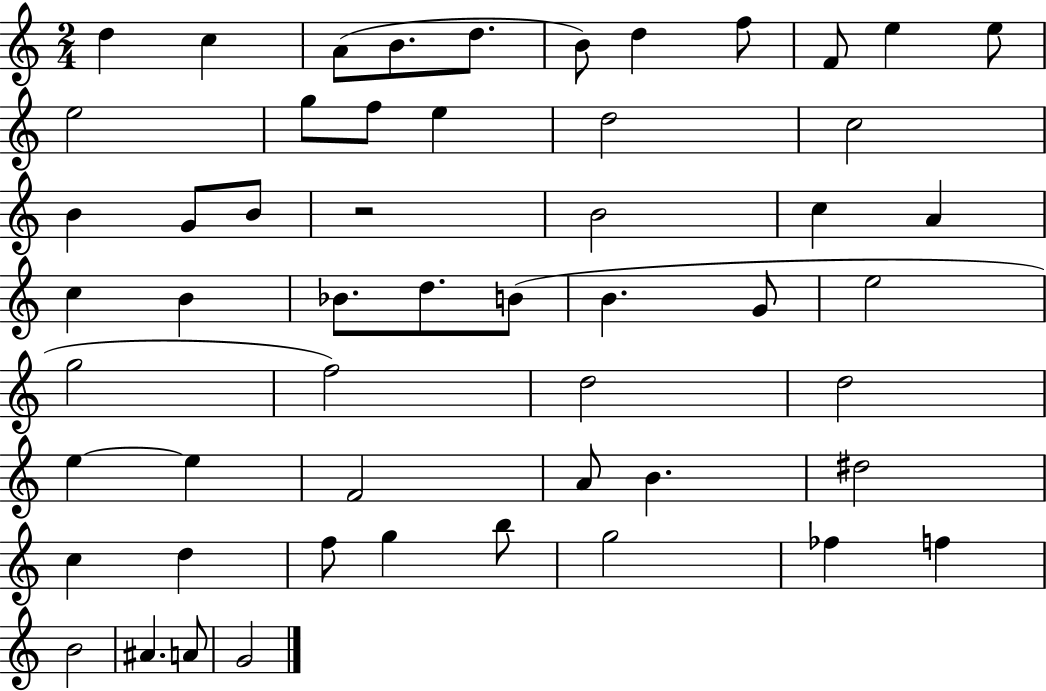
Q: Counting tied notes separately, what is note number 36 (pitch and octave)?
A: E5